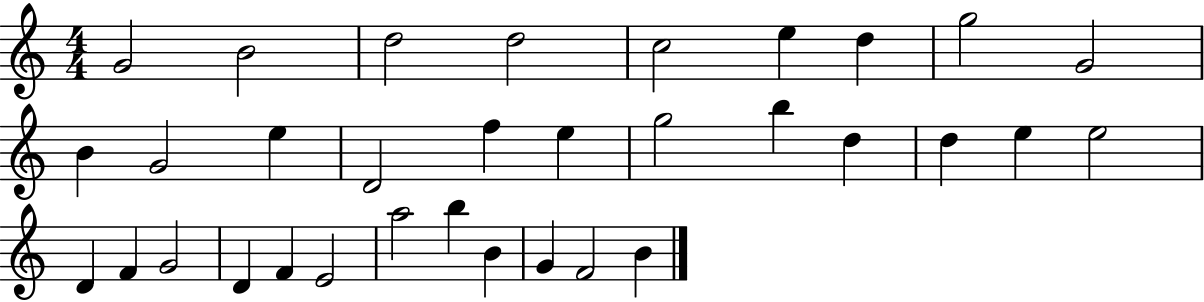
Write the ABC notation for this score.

X:1
T:
M:4/4
L:1/8
K:C
G4 B4 | d4 d4 | c4 e2 d2 | g4 G4 |
B2 G4 e2 | D4 f2 e2 | g4 b2 d2 | d2 e2 e4 |
D2 F2 G4 | D2 F2 E4 | a4 b2 B2 | G2 F4 B2 |]